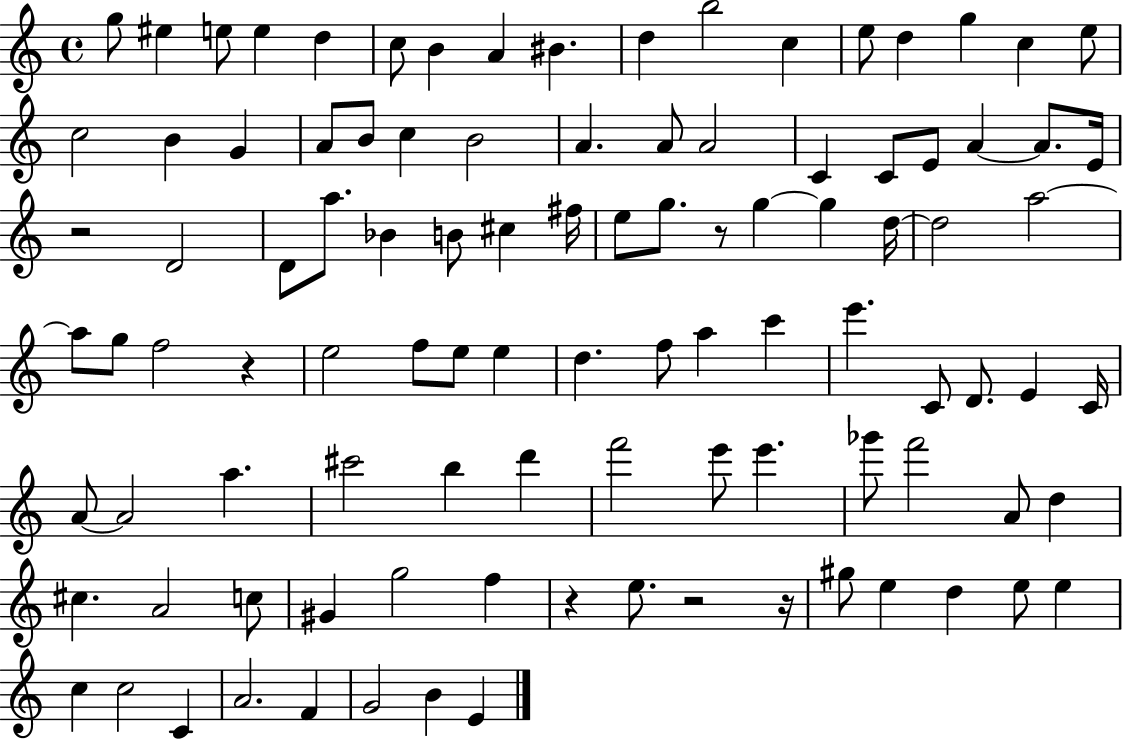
G5/e E#5/q E5/e E5/q D5/q C5/e B4/q A4/q B#4/q. D5/q B5/h C5/q E5/e D5/q G5/q C5/q E5/e C5/h B4/q G4/q A4/e B4/e C5/q B4/h A4/q. A4/e A4/h C4/q C4/e E4/e A4/q A4/e. E4/s R/h D4/h D4/e A5/e. Bb4/q B4/e C#5/q F#5/s E5/e G5/e. R/e G5/q G5/q D5/s D5/h A5/h A5/e G5/e F5/h R/q E5/h F5/e E5/e E5/q D5/q. F5/e A5/q C6/q E6/q. C4/e D4/e. E4/q C4/s A4/e A4/h A5/q. C#6/h B5/q D6/q F6/h E6/e E6/q. Gb6/e F6/h A4/e D5/q C#5/q. A4/h C5/e G#4/q G5/h F5/q R/q E5/e. R/h R/s G#5/e E5/q D5/q E5/e E5/q C5/q C5/h C4/q A4/h. F4/q G4/h B4/q E4/q